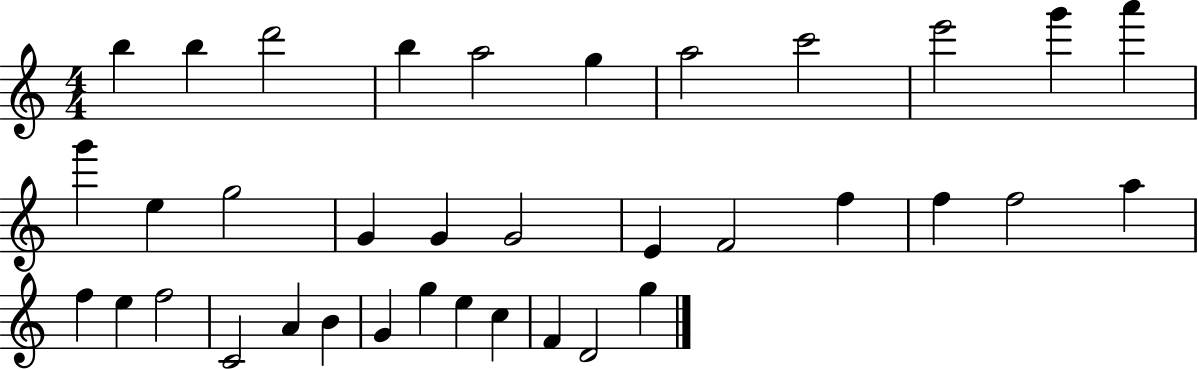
B5/q B5/q D6/h B5/q A5/h G5/q A5/h C6/h E6/h G6/q A6/q G6/q E5/q G5/h G4/q G4/q G4/h E4/q F4/h F5/q F5/q F5/h A5/q F5/q E5/q F5/h C4/h A4/q B4/q G4/q G5/q E5/q C5/q F4/q D4/h G5/q